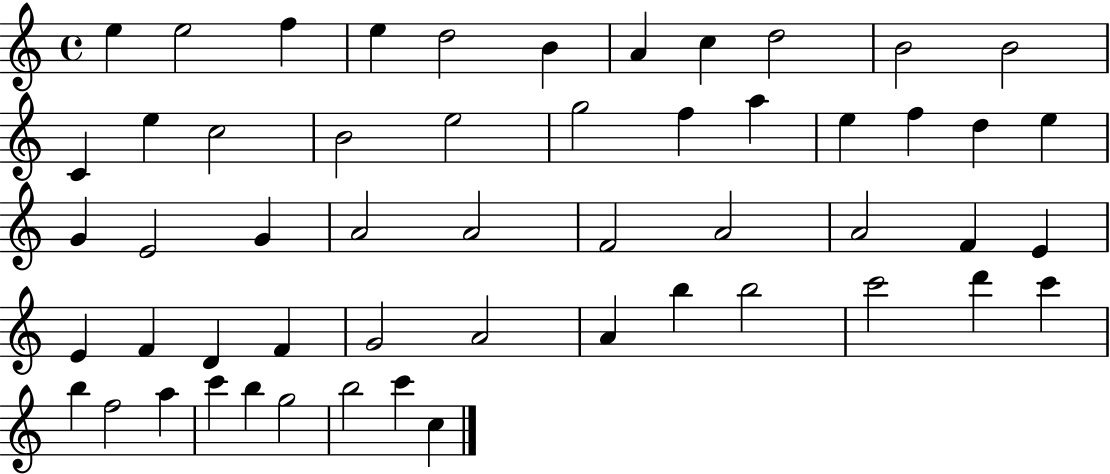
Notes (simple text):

E5/q E5/h F5/q E5/q D5/h B4/q A4/q C5/q D5/h B4/h B4/h C4/q E5/q C5/h B4/h E5/h G5/h F5/q A5/q E5/q F5/q D5/q E5/q G4/q E4/h G4/q A4/h A4/h F4/h A4/h A4/h F4/q E4/q E4/q F4/q D4/q F4/q G4/h A4/h A4/q B5/q B5/h C6/h D6/q C6/q B5/q F5/h A5/q C6/q B5/q G5/h B5/h C6/q C5/q